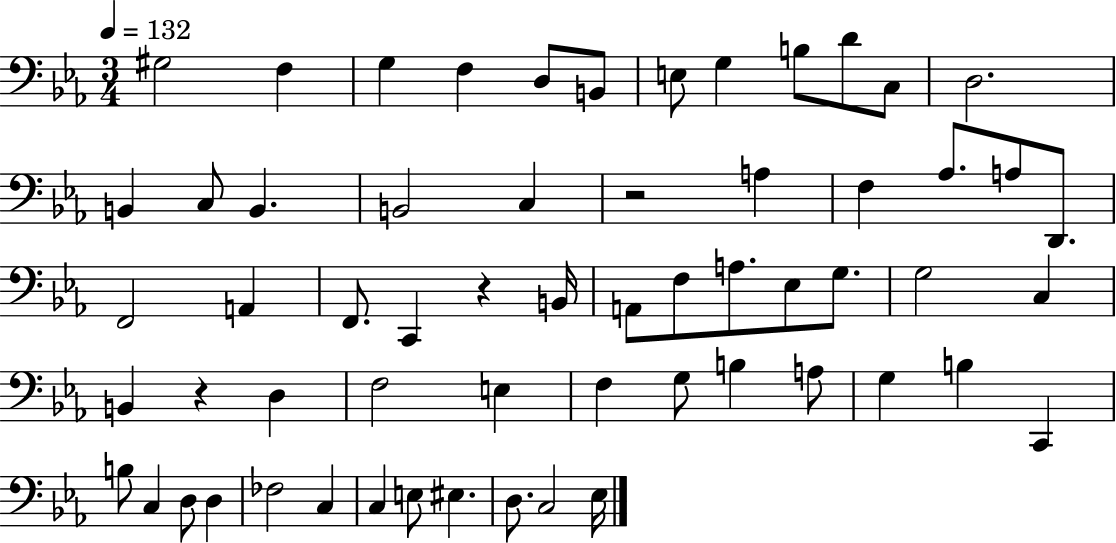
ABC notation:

X:1
T:
M:3/4
L:1/8
Q:1/4=132
K:Eb clef=bass
^G,4 F,2 | G,2 F,2 D, =B,, | =E, G,2 =B, D C, | D,6 |
=B,,2 C, =B,,3 | =B,,4 C,2 | z4 =A,2 | F,2 A,3/2 =A, D,,3/2 |
F,,4 =A,,2 | F,,3/2 C,,2 z2 =B,,/2 | =A,, F, =A,3/2 E, G,3/2 | G,4 C,2 |
=B,,2 z2 D,2 | F,4 =E,2 | F,2 G, =B,2 =A, | G,2 =B,2 C,,2 |
=B, C,2 D, D,2 | _F,4 C,2 | C,2 =E, ^E,3 | D,3/2 C,4 E,/2 |]